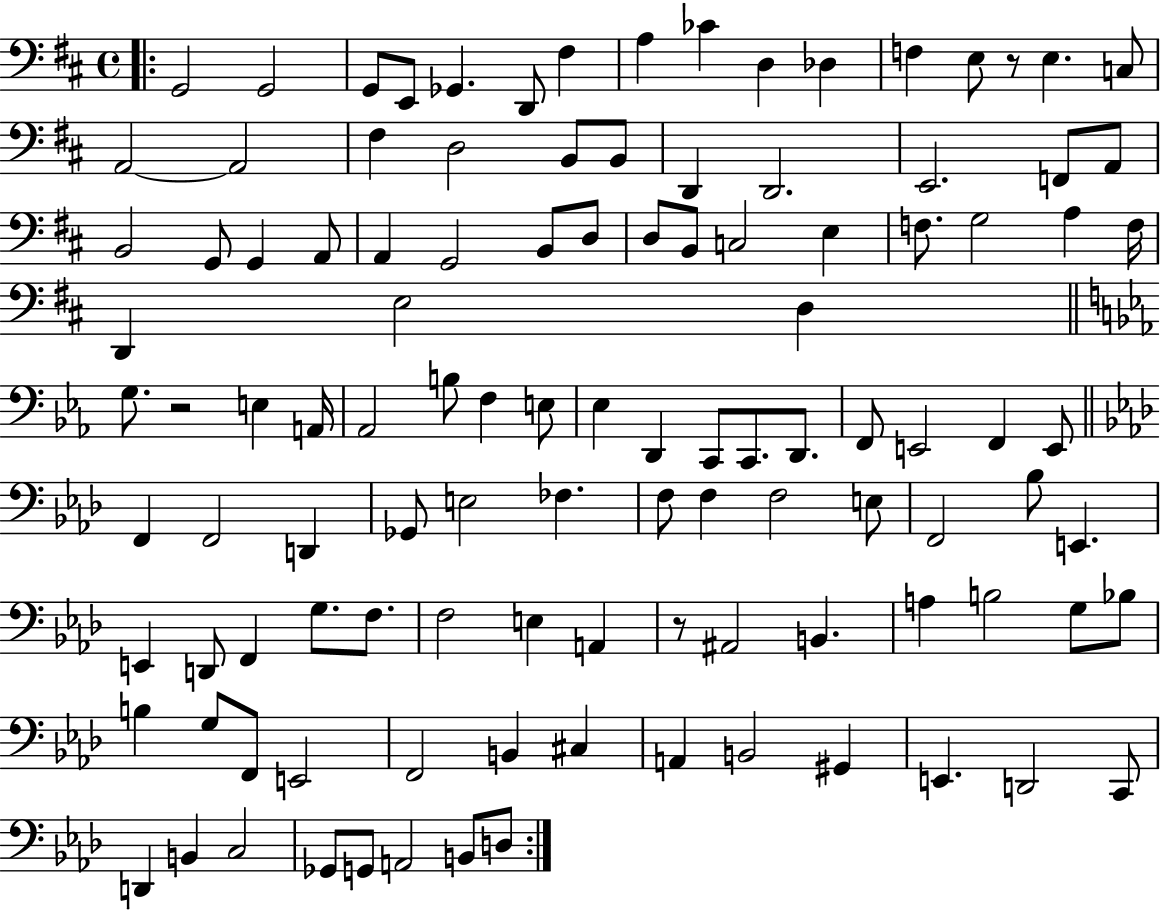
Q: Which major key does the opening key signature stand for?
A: D major